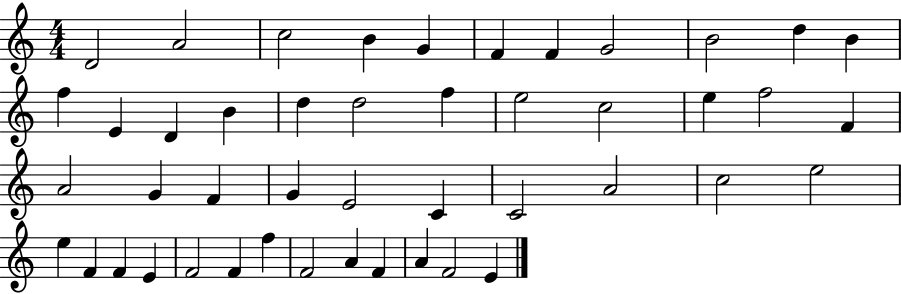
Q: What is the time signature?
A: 4/4